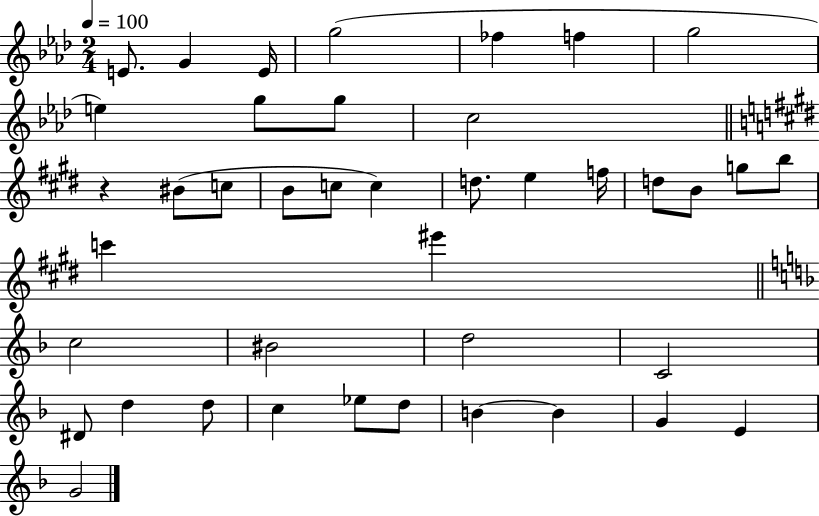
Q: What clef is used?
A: treble